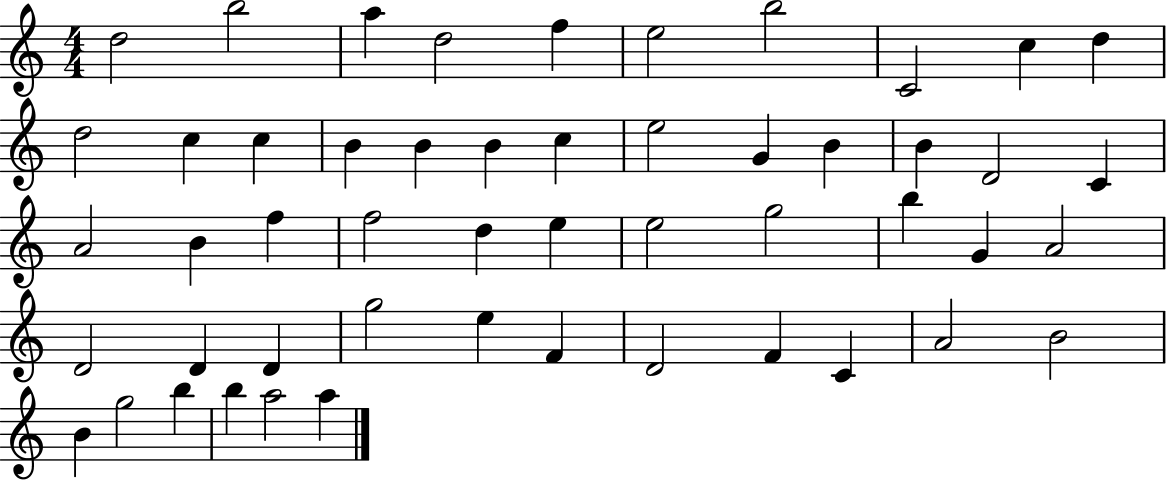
{
  \clef treble
  \numericTimeSignature
  \time 4/4
  \key c \major
  d''2 b''2 | a''4 d''2 f''4 | e''2 b''2 | c'2 c''4 d''4 | \break d''2 c''4 c''4 | b'4 b'4 b'4 c''4 | e''2 g'4 b'4 | b'4 d'2 c'4 | \break a'2 b'4 f''4 | f''2 d''4 e''4 | e''2 g''2 | b''4 g'4 a'2 | \break d'2 d'4 d'4 | g''2 e''4 f'4 | d'2 f'4 c'4 | a'2 b'2 | \break b'4 g''2 b''4 | b''4 a''2 a''4 | \bar "|."
}